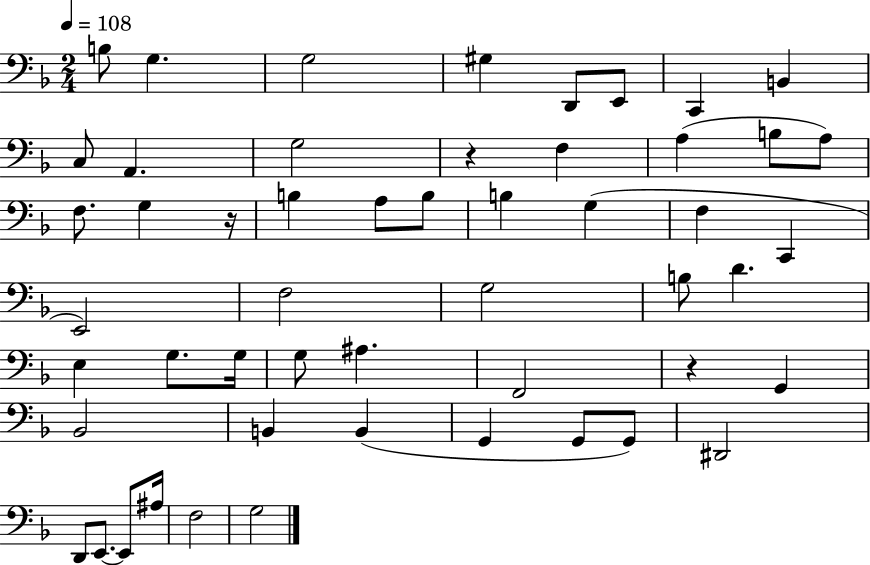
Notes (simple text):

B3/e G3/q. G3/h G#3/q D2/e E2/e C2/q B2/q C3/e A2/q. G3/h R/q F3/q A3/q B3/e A3/e F3/e. G3/q R/s B3/q A3/e B3/e B3/q G3/q F3/q C2/q E2/h F3/h G3/h B3/e D4/q. E3/q G3/e. G3/s G3/e A#3/q. F2/h R/q G2/q Bb2/h B2/q B2/q G2/q G2/e G2/e D#2/h D2/e E2/e. E2/e A#3/s F3/h G3/h